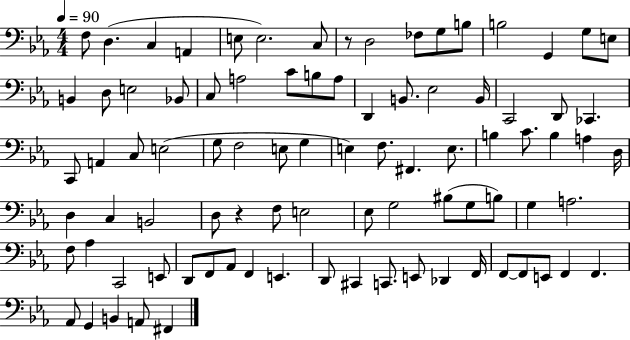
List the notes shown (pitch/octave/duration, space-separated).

F3/e D3/q. C3/q A2/q E3/e E3/h. C3/e R/e D3/h Fb3/e G3/e B3/e B3/h G2/q G3/e E3/e B2/q D3/e E3/h Bb2/e C3/e A3/h C4/e B3/e A3/e D2/q B2/e. Eb3/h B2/s C2/h D2/e Cb2/q. C2/e A2/q C3/e E3/h G3/e F3/h E3/e G3/q E3/q F3/e. F#2/q. E3/e. B3/q C4/e. B3/q A3/q D3/s D3/q C3/q B2/h D3/e R/q F3/e E3/h Eb3/e G3/h B#3/e G3/e B3/e G3/q A3/h. F3/e Ab3/q C2/h E2/e D2/e F2/e Ab2/e F2/q E2/q. D2/e C#2/q C2/e. E2/e Db2/q F2/s F2/e F2/e E2/e F2/q F2/q. Ab2/e G2/q B2/q A2/e F#2/q